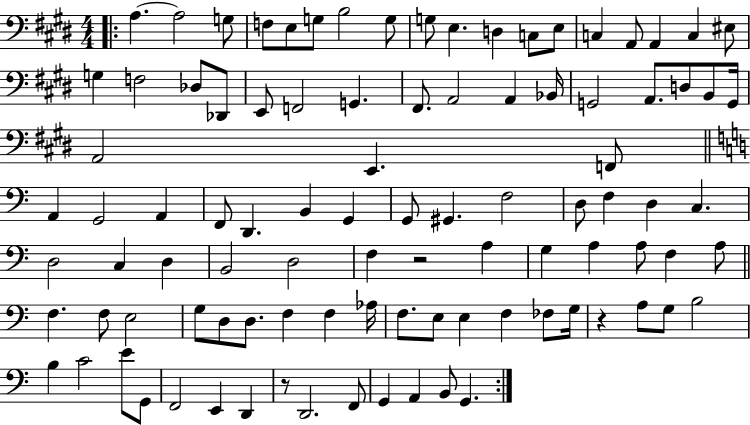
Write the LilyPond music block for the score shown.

{
  \clef bass
  \numericTimeSignature
  \time 4/4
  \key e \major
  \repeat volta 2 { \bar ".|:" a4.~ a2 g8 | f8 e8 g8 b2 g8 | g8 e4. d4 c8 e8 | c4 a,8 a,4 c4 eis8 | \break g4 f2 des8 des,8 | e,8 f,2 g,4. | fis,8. a,2 a,4 bes,16 | g,2 a,8. d8 b,8 g,16 | \break a,2 e,4. f,8 | \bar "||" \break \key c \major a,4 g,2 a,4 | f,8 d,4. b,4 g,4 | g,8 gis,4. f2 | d8 f4 d4 c4. | \break d2 c4 d4 | b,2 d2 | f4 r2 a4 | g4 a4 a8 f4 a8 | \break \bar "||" \break \key a \minor f4. f8 e2 | g8 d8 d8. f4 f4 aes16 | f8. e8 e4 f4 fes8 g16 | r4 a8 g8 b2 | \break b4 c'2 e'8 g,8 | f,2 e,4 d,4 | r8 d,2. f,8 | g,4 a,4 b,8 g,4. | \break }
}